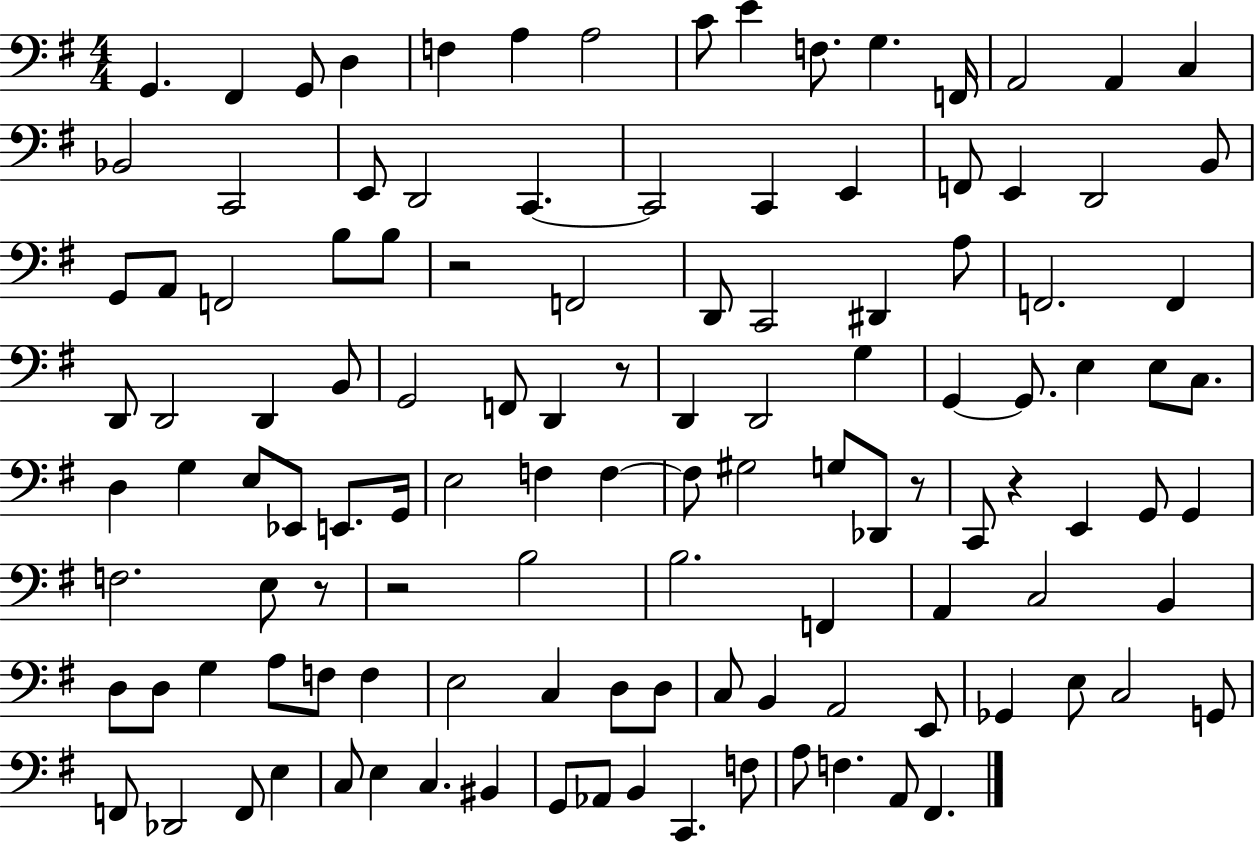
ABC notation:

X:1
T:
M:4/4
L:1/8
K:G clef=bass
G,,3 F,,2 G,, D,2 | =F,2 A,2 A,4 | C E2 =F,3/2 G,3 =F,,/2 | A,,4 A,,2 C,2 |
_B,,4 C,,4 | E,, D,,4 C,,3- | C,,4 C,,2 E,,2 | =F,, E,,2 D,,4 B,, |
G,, A,, =F,,4 B, B, | z4 =F,,4 | D,, C,,4 ^D,,2 A, | =F,,6 =F,,2 |
D,, D,,4 D,,2 B,, | G,,4 =F,, D,,2 z | D,,2 D,,4 G,2 | G,,2- G,,3/2 E,2 E, C,3/2 |
D,2 G,2 E, _E,, =E,,3/2 G,,/2 | E,4 =F,2 =F,2- | =F, ^G,4 =G, _D,, z | C,, z2 E,,2 G,, G,,2 |
=F,6 E, z | z4 B,4 | B,6 =F,,2 | A,,2 C,4 B,,2 |
D, D, G,2 A, =F, =F,2 | E,4 C,2 D, D, | C, B,,2 A,,4 E,, | _G,,2 E, C,4 =G,, |
=F,, _D,,4 =F,, E,2 | C, E,2 C,3 ^B,,2 | G,, _A,, B,,2 C,,3 =F, | A, =F,3 A,, ^F,,3 |]